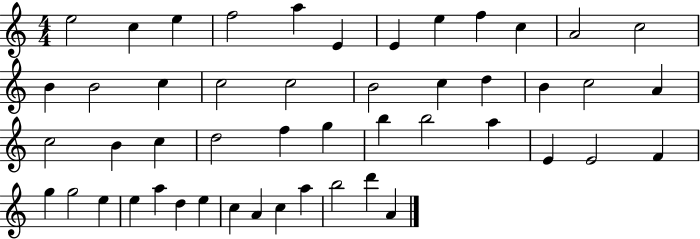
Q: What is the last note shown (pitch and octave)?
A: A4